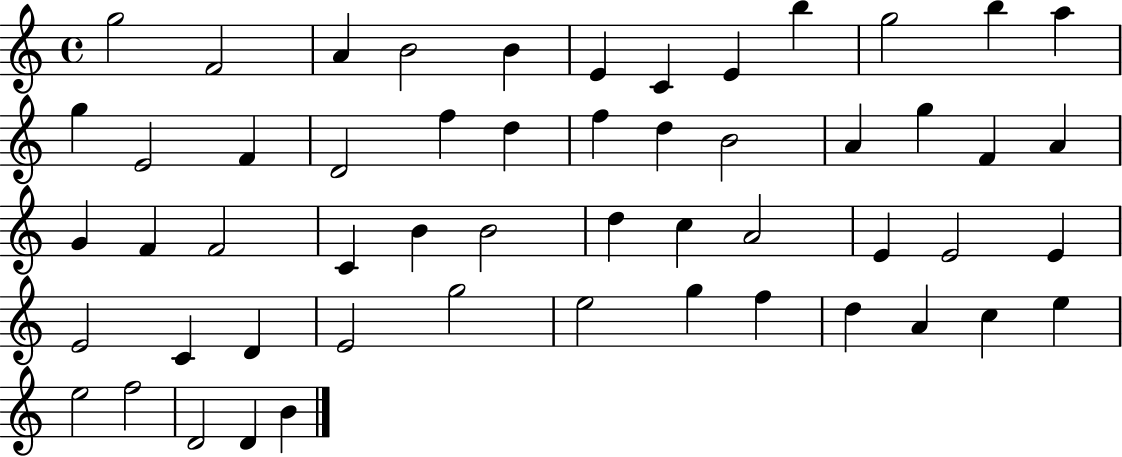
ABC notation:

X:1
T:
M:C
L:1/8
K:C
g4 F4 | A2 B4 B2 | E2 C2 E2 b2 | g4 b2 a2 |
g2 E4 F2 | D4 f2 d2 | f2 d2 B4 | A2 g2 F2 A2 |
G2 F2 F4 | C2 B2 B4 | d2 c2 A4 | E2 E4 E2 |
E4 C2 D2 | E4 g4 | e4 g2 f2 | d2 A2 c2 e2 |
e4 f4 | D4 D2 B2 |]